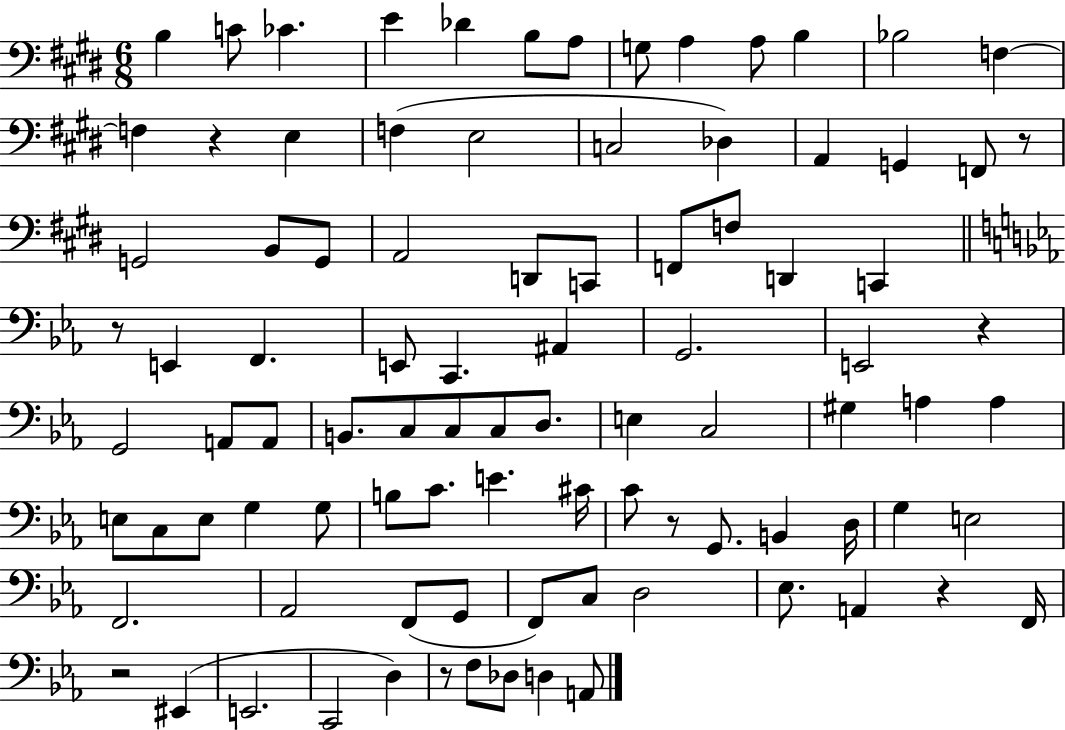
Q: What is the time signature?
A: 6/8